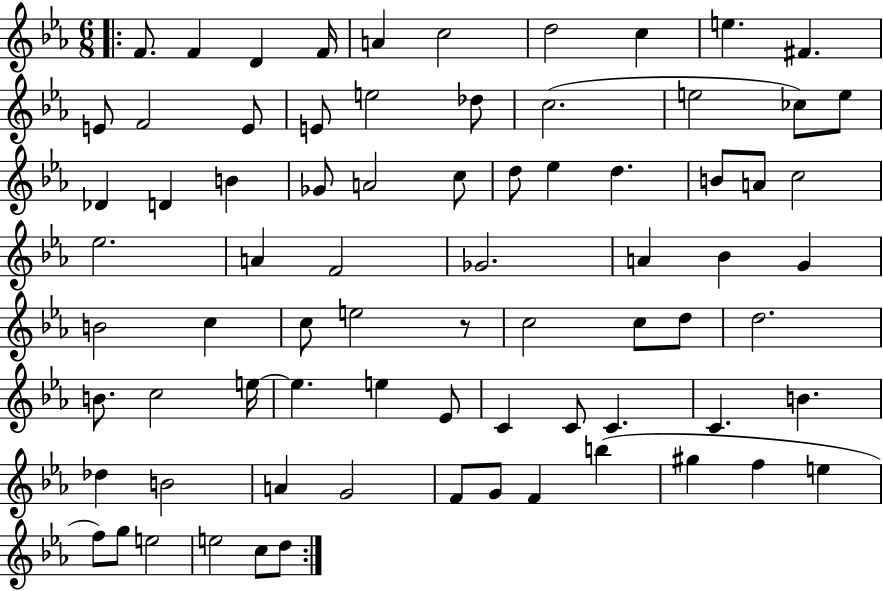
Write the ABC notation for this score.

X:1
T:
M:6/8
L:1/8
K:Eb
|: F3/2 F2 D2 F/2 | =A2 c4 | d4 c2 | =e3 ^F3 |
=E F4 =E | =E =e4 _d | (c6 | =e4 _c) =e |
_D2 =D2 =B2 | _G =A4 c | d e2 d3 | =B =A c4 |
e6 | =A2 F4 | _G6 | =A2 B2 G2 |
=B4 c2 | c =e4 z | c4 c d | d6 |
=B3/2 c4 =e/2- | =e3 =e2 _E | C2 C C3 | C3 =B3 |
_d2 =B4 | =A2 G4 | F G F2 (=b2 | ^g2 f2 =e2 |
f) g =e4 | =e4 c d :|